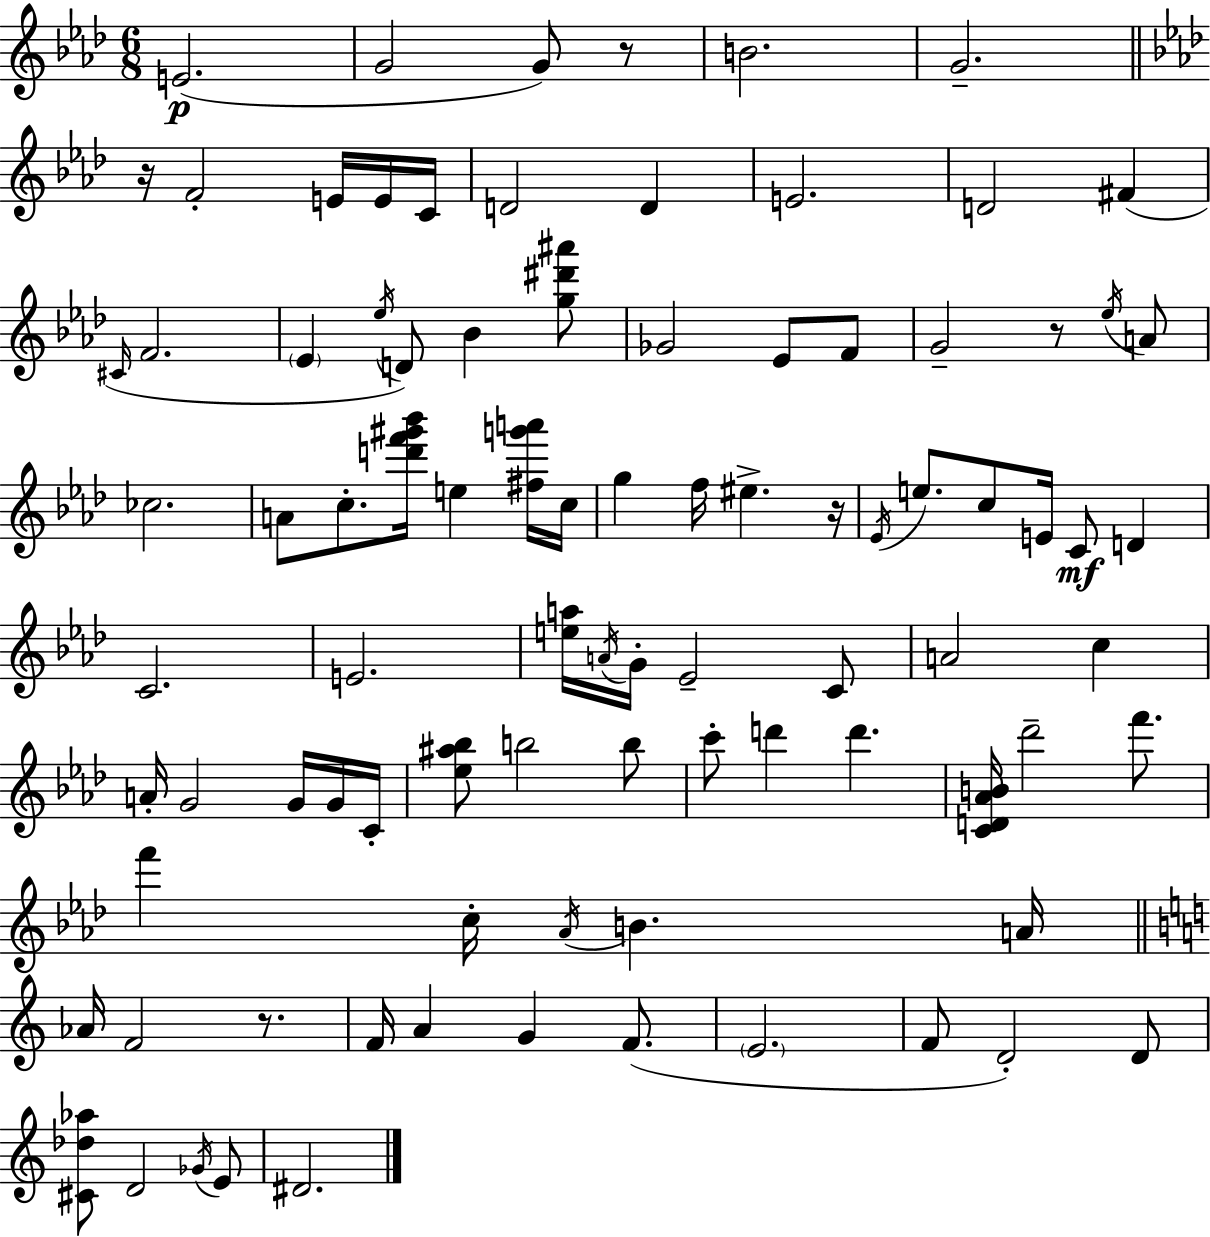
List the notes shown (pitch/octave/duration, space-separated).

E4/h. G4/h G4/e R/e B4/h. G4/h. R/s F4/h E4/s E4/s C4/s D4/h D4/q E4/h. D4/h F#4/q {C#4/s} F4/h. Eb4/q {Eb5/s} D4/e Bb4/q [G5,D#6,A#6]/e Gb4/h Eb4/e F4/e G4/h R/e {Eb5/s} A4/e Cb5/h. A4/e C5/e. [D6,F6,G#6,Bb6]/s E5/q [F#5,G6,A6]/s C5/s G5/q F5/s E#5/q. R/s {Eb4/s} E5/e. C5/e E4/s C4/e D4/q C4/h. E4/h. [E5,A5]/s {A4/s} G4/s Eb4/h C4/e A4/h C5/q A4/s G4/h G4/s G4/s C4/s [Eb5,A#5,Bb5]/e B5/h B5/e C6/e D6/q D6/q. [C4,D4,Ab4,B4]/s Db6/h F6/e. F6/q C5/s {Ab4/s} B4/q. A4/s Ab4/s F4/h R/e. F4/s A4/q G4/q F4/e. E4/h. F4/e D4/h D4/e [C#4,Db5,Ab5]/e D4/h {Gb4/s} E4/e D#4/h.